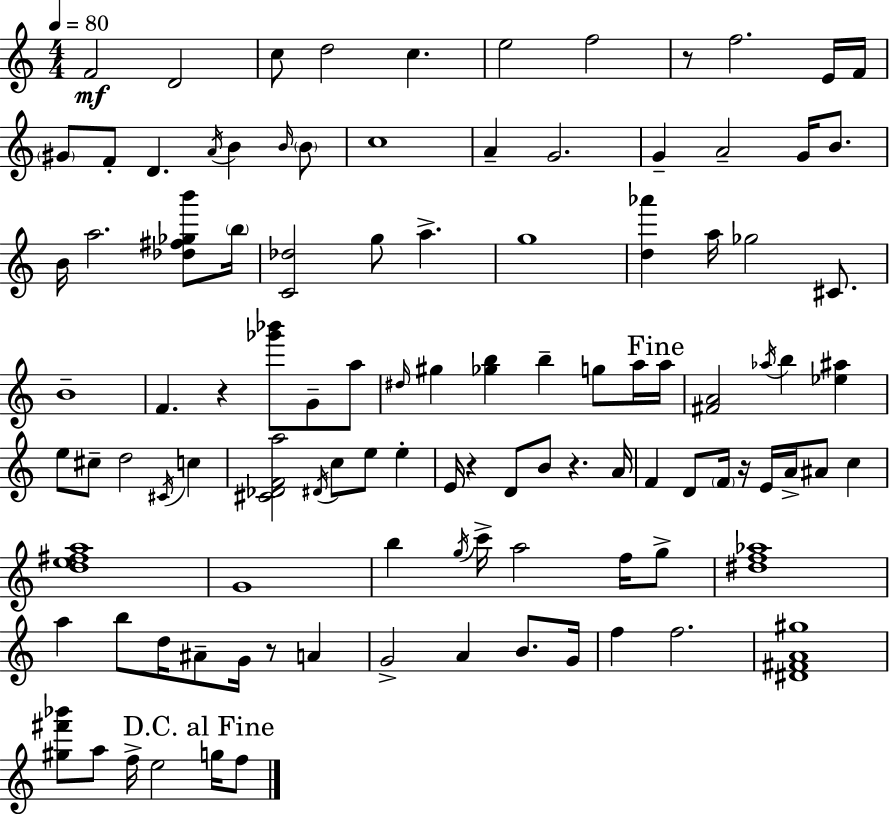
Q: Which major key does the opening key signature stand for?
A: C major